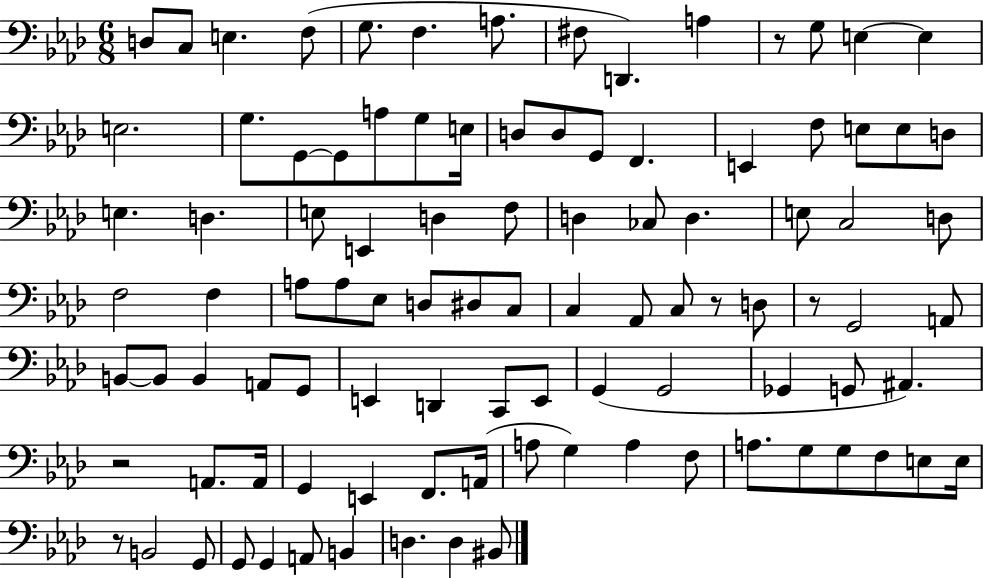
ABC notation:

X:1
T:
M:6/8
L:1/8
K:Ab clef=bass
=D, C, =E,3 (F, | G,3/2 F,3 =A,3/2 | ^F, =D,,3) =A,2 | z G, =E,2- =E,2 |
=E,6 | G,3/2 G,,- G,, =A, G, =E,/2 | =D, =D, G,, F,,3 | =E,,2 F, =E, =E, =D, |
=E,3 =D,3 | =E, =E,,2 =D,2 F, | =D,2 _C, =D,3 | =E, C,4 =D, |
F,4 F,2 | =A, =A, E, =D, ^D, C, | C,2 A,, C, z =D, | z G,,4 =A,, |
=B,,- =B,, =B,,2 =A,, G,, | =E,,2 =D,,2 C,, =E,, | (G,,2 G,,4 | _G,,2 =G,, ^A,,3) |
z4 =A,,3/2 =A,,/2 | G,,2 =E,,2 F,,3/2 (=A,,/2 | =A, G,2) =A,2 F, | =A,3/2 G, G, F, =E, =E,/2 |
z =B,,4 G,, | G,, G,,2 =A,, =B,,2 | =D,3 =D,2 ^B,, |]